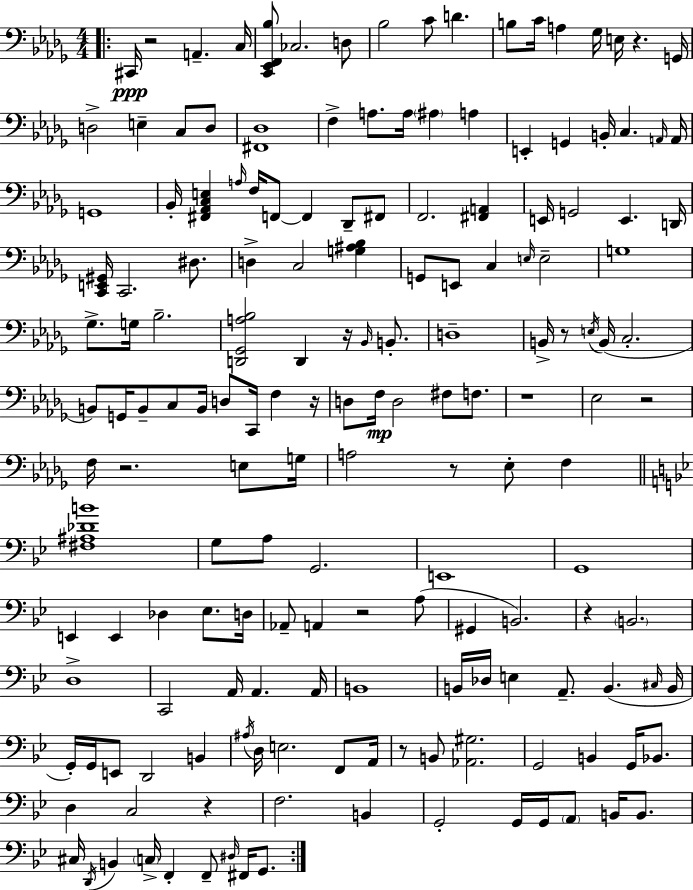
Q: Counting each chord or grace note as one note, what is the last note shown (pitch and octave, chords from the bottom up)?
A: G2